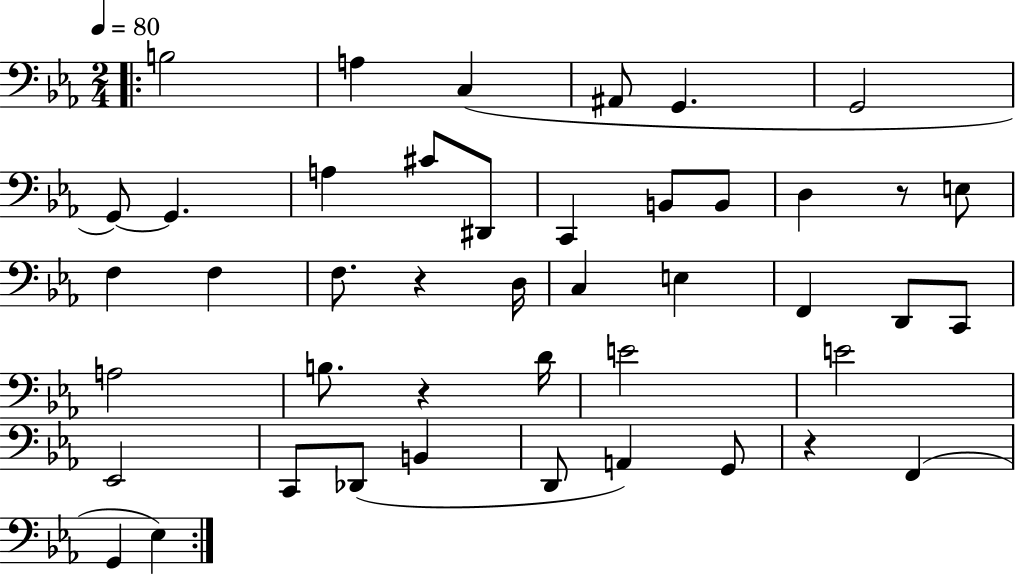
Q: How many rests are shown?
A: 4